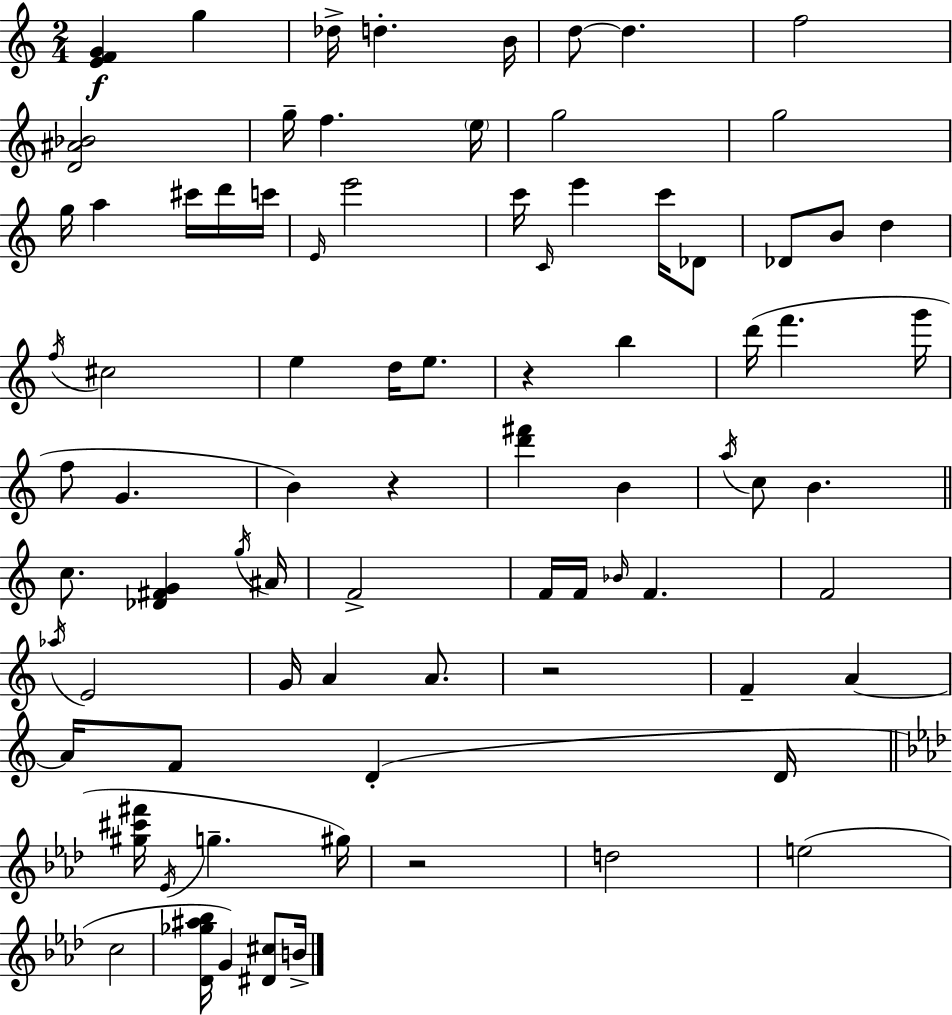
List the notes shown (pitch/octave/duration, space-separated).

[E4,F4,G4]/q G5/q Db5/s D5/q. B4/s D5/e D5/q. F5/h [D4,A#4,Bb4]/h G5/s F5/q. E5/s G5/h G5/h G5/s A5/q C#6/s D6/s C6/s {E4/s} E6/h C6/s {C4/s} E6/q C6/s Db4/e Db4/e B4/e D5/q {F5/s} C#5/h E5/q D5/s E5/e. R/q B5/q D6/s F6/q. G6/s F5/e G4/q. B4/q R/q [D6,F#6]/q B4/q {A5/s} C5/e B4/q. C5/e. [Db4,F#4,G4]/q {G5/s} A#4/s F4/h F4/s F4/s {Bb4/s} F4/q. F4/h {Ab5/s} E4/h G4/s A4/q A4/e. R/h F4/q A4/q A4/s F4/e D4/q D4/s [G#5,C#6,F#6]/s {Eb4/s} G5/q. G#5/s R/h D5/h E5/h C5/h [Db4,Gb5,A#5,Bb5]/s G4/q [D#4,C#5]/e B4/s